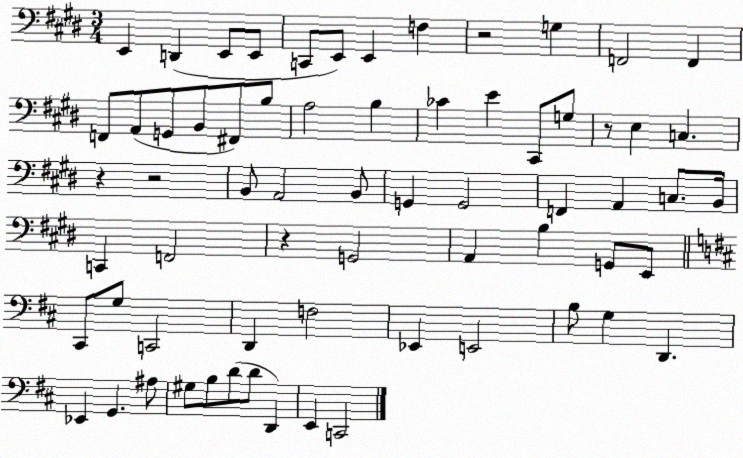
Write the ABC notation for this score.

X:1
T:
M:3/4
L:1/8
K:E clef=bass
E,,2 (=D,,2 E,, E,, | =C,, E,,) E,,2 =F,2 | z4 =G,2 | =F,,4 =F,,2 |
=F,, (A,, =G,, B,, ^F,,) B, | A,4 B,2 | _C2 E2 ^C,, =G, | z E,2 =C,3 |
z2 z4 | B,, A,,4 B,, | =G,,2 =G,,4 | =F,,2 A,,2 =C,3/2 B,,/2 |
=C,,2 =F,,4 | z2 =G,,4 | A,,2 B,2 =G,, E,, ||
K:D clef=bass
C,, G, =C,,4 | D,,2 =F,4 | _E,,2 =E,,4 | B, G,2 D,,3 |
_E,,2 G,,3 ^A, | ^G, B, (D D D,,2) | E,,2 =C,,4 |]